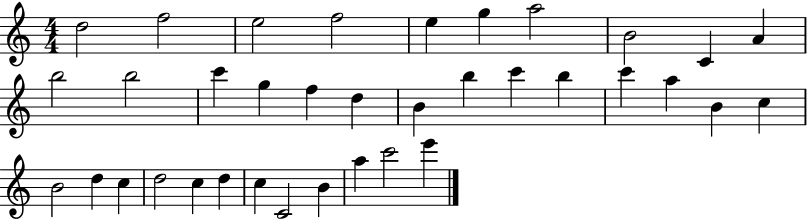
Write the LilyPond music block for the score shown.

{
  \clef treble
  \numericTimeSignature
  \time 4/4
  \key c \major
  d''2 f''2 | e''2 f''2 | e''4 g''4 a''2 | b'2 c'4 a'4 | \break b''2 b''2 | c'''4 g''4 f''4 d''4 | b'4 b''4 c'''4 b''4 | c'''4 a''4 b'4 c''4 | \break b'2 d''4 c''4 | d''2 c''4 d''4 | c''4 c'2 b'4 | a''4 c'''2 e'''4 | \break \bar "|."
}